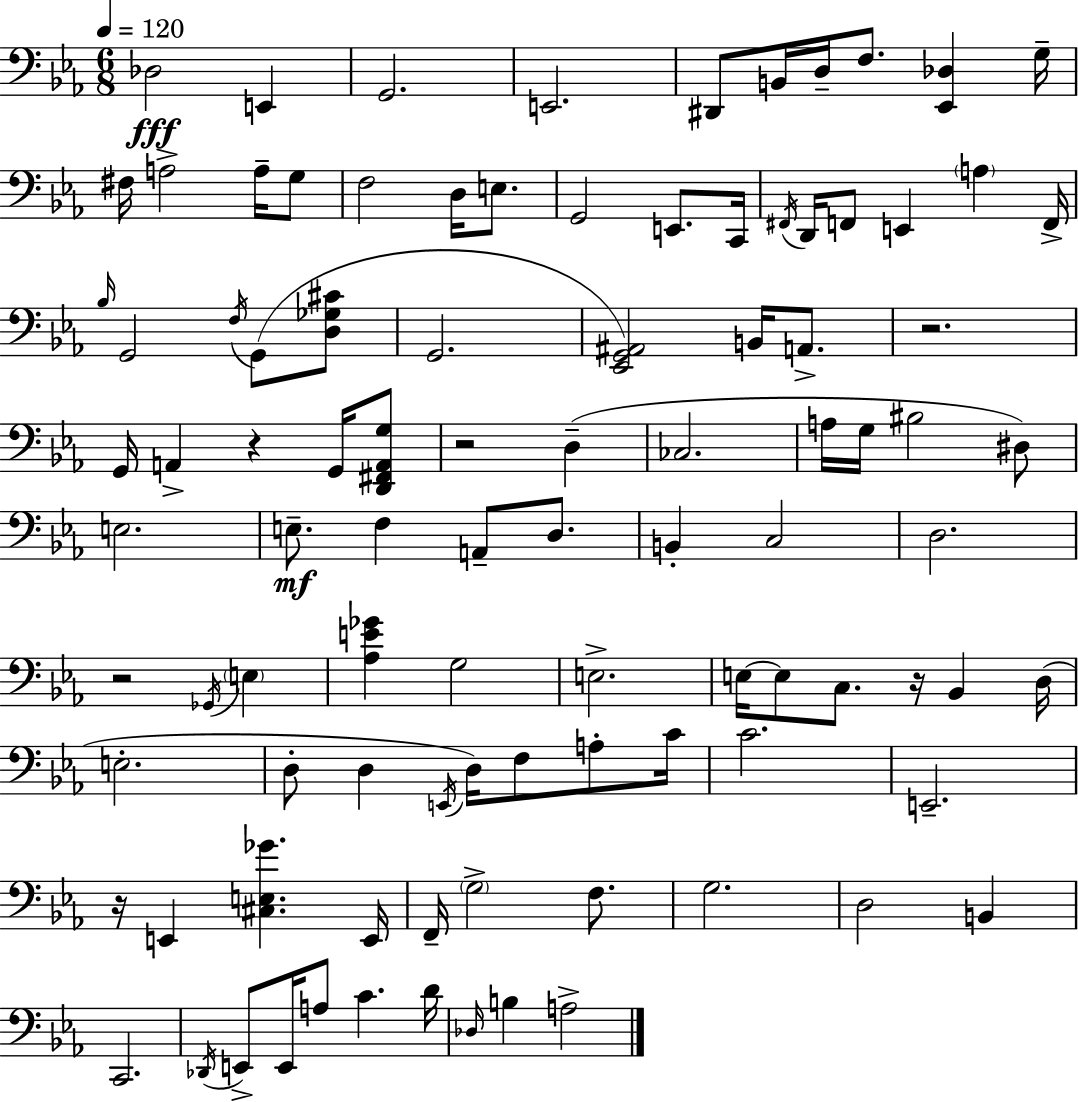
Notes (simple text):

Db3/h E2/q G2/h. E2/h. D#2/e B2/s D3/s F3/e. [Eb2,Db3]/q G3/s F#3/s A3/h A3/s G3/e F3/h D3/s E3/e. G2/h E2/e. C2/s {F#2/s} D2/s F2/e E2/q A3/q F2/s {Bb3/s} G2/h {F3/s} G2/e [D3,Gb3,C#4]/e G2/h. [Eb2,G2,A#2]/h B2/s A2/e. R/h. G2/s A2/q R/q G2/s [D2,F#2,A2,G3]/e R/h D3/q Cb3/h. A3/s G3/s B#3/h D#3/e E3/h. E3/e. F3/q A2/e D3/e. B2/q C3/h D3/h. R/h {Gb2/s} E3/q [Ab3,E4,Gb4]/q G3/h E3/h. E3/s E3/e C3/e. R/s Bb2/q D3/s E3/h. D3/e D3/q {E2/s} D3/s F3/e A3/e C4/s C4/h. E2/h. R/s E2/q [C#3,E3,Gb4]/q. E2/s F2/s G3/h F3/e. G3/h. D3/h B2/q C2/h. {Db2/s} E2/e E2/s A3/e C4/q. D4/s {Db3/s} B3/q A3/h